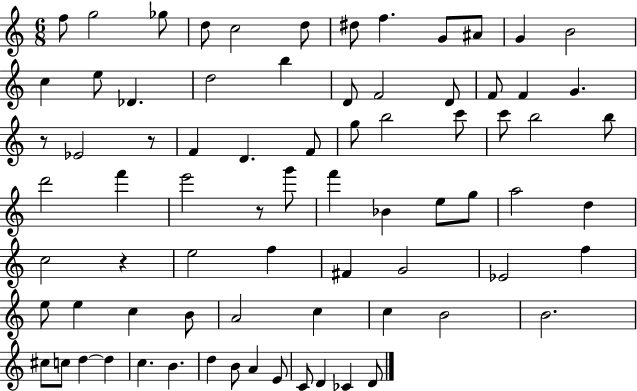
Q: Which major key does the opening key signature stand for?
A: C major